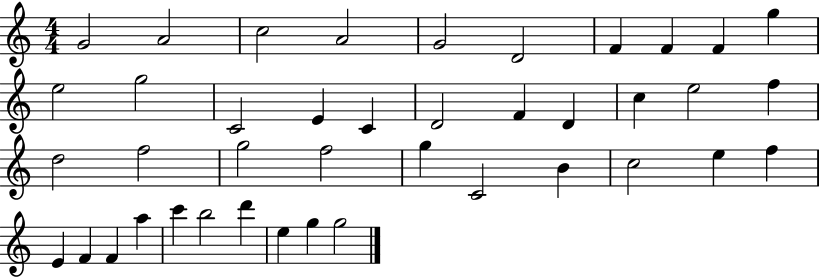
G4/h A4/h C5/h A4/h G4/h D4/h F4/q F4/q F4/q G5/q E5/h G5/h C4/h E4/q C4/q D4/h F4/q D4/q C5/q E5/h F5/q D5/h F5/h G5/h F5/h G5/q C4/h B4/q C5/h E5/q F5/q E4/q F4/q F4/q A5/q C6/q B5/h D6/q E5/q G5/q G5/h